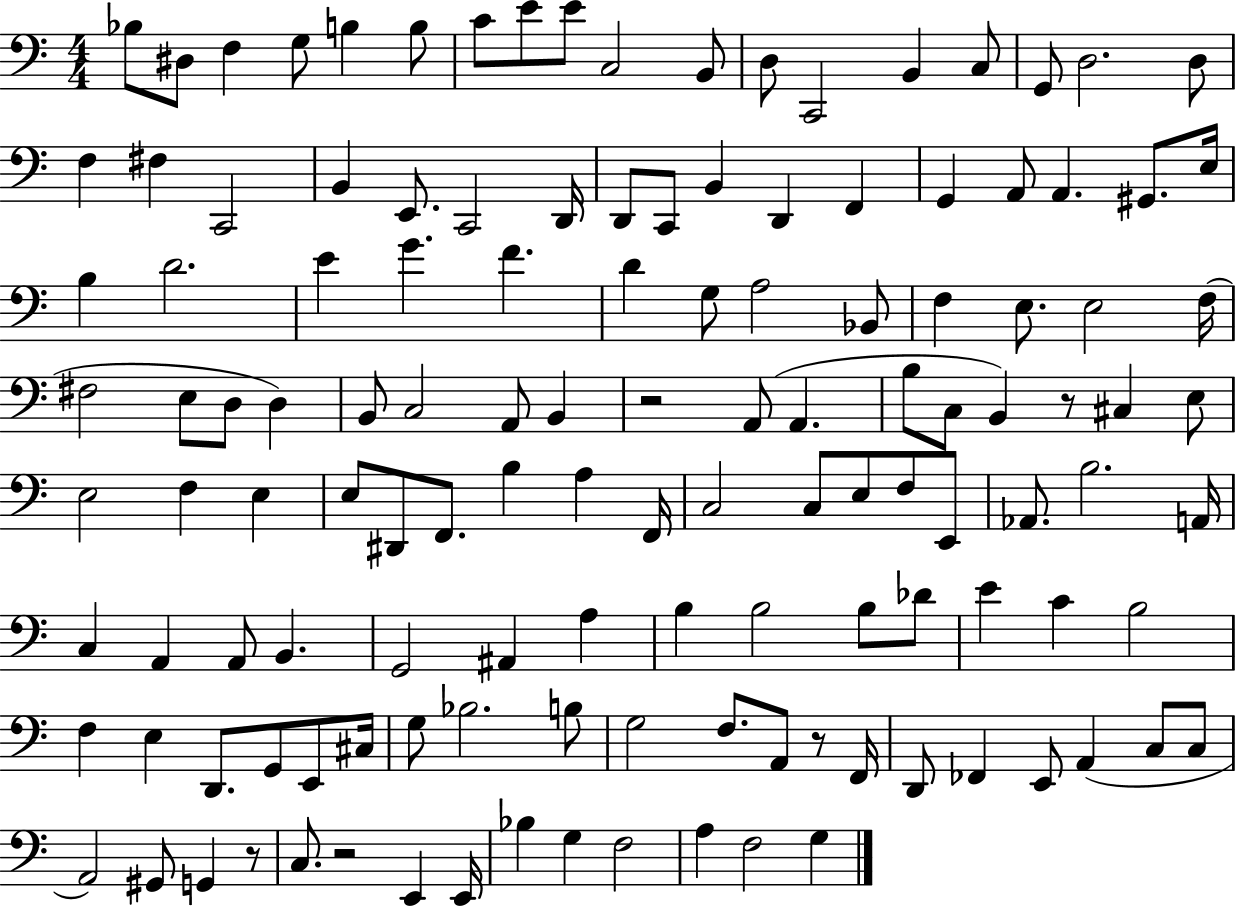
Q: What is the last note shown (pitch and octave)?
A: G3